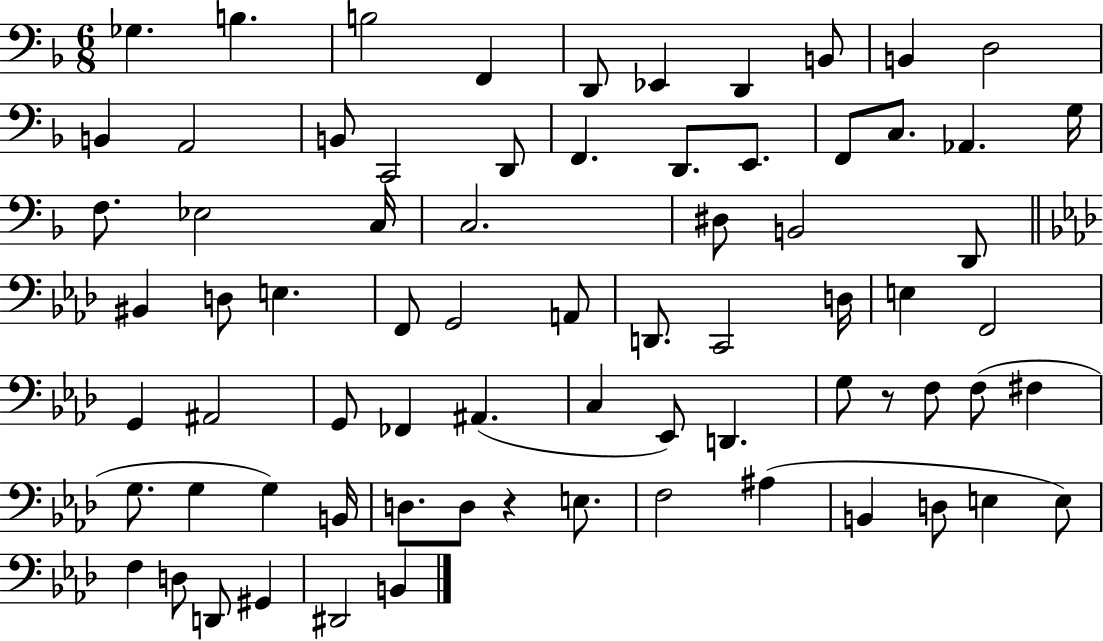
{
  \clef bass
  \numericTimeSignature
  \time 6/8
  \key f \major
  ges4. b4. | b2 f,4 | d,8 ees,4 d,4 b,8 | b,4 d2 | \break b,4 a,2 | b,8 c,2 d,8 | f,4. d,8. e,8. | f,8 c8. aes,4. g16 | \break f8. ees2 c16 | c2. | dis8 b,2 d,8 | \bar "||" \break \key aes \major bis,4 d8 e4. | f,8 g,2 a,8 | d,8. c,2 d16 | e4 f,2 | \break g,4 ais,2 | g,8 fes,4 ais,4.( | c4 ees,8) d,4. | g8 r8 f8 f8( fis4 | \break g8. g4 g4) b,16 | d8. d8 r4 e8. | f2 ais4( | b,4 d8 e4 e8) | \break f4 d8 d,8 gis,4 | dis,2 b,4 | \bar "|."
}